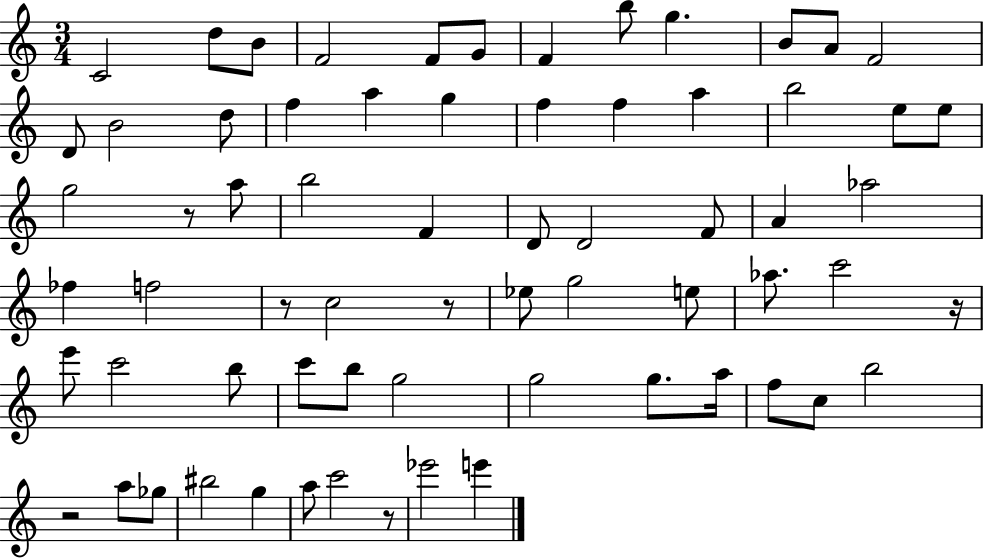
{
  \clef treble
  \numericTimeSignature
  \time 3/4
  \key c \major
  c'2 d''8 b'8 | f'2 f'8 g'8 | f'4 b''8 g''4. | b'8 a'8 f'2 | \break d'8 b'2 d''8 | f''4 a''4 g''4 | f''4 f''4 a''4 | b''2 e''8 e''8 | \break g''2 r8 a''8 | b''2 f'4 | d'8 d'2 f'8 | a'4 aes''2 | \break fes''4 f''2 | r8 c''2 r8 | ees''8 g''2 e''8 | aes''8. c'''2 r16 | \break e'''8 c'''2 b''8 | c'''8 b''8 g''2 | g''2 g''8. a''16 | f''8 c''8 b''2 | \break r2 a''8 ges''8 | bis''2 g''4 | a''8 c'''2 r8 | ees'''2 e'''4 | \break \bar "|."
}